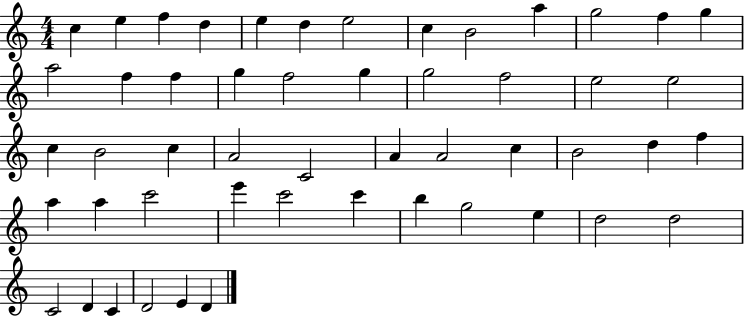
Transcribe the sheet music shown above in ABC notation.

X:1
T:
M:4/4
L:1/8
K:C
c2 e2 f2 d2 | e2 d2 e4 | c2 B4 a2 | g4 f2 g2 |
a4 f2 f2 | g2 f4 g2 | g4 f4 | e4 e4 |
c2 B4 c2 | A4 C4 | A2 A4 c2 | B4 d2 f2 |
a2 a2 c'4 | e'2 c'4 c'2 | b2 g4 e2 | d4 d4 |
C4 D2 C2 | D4 E2 D2 |]